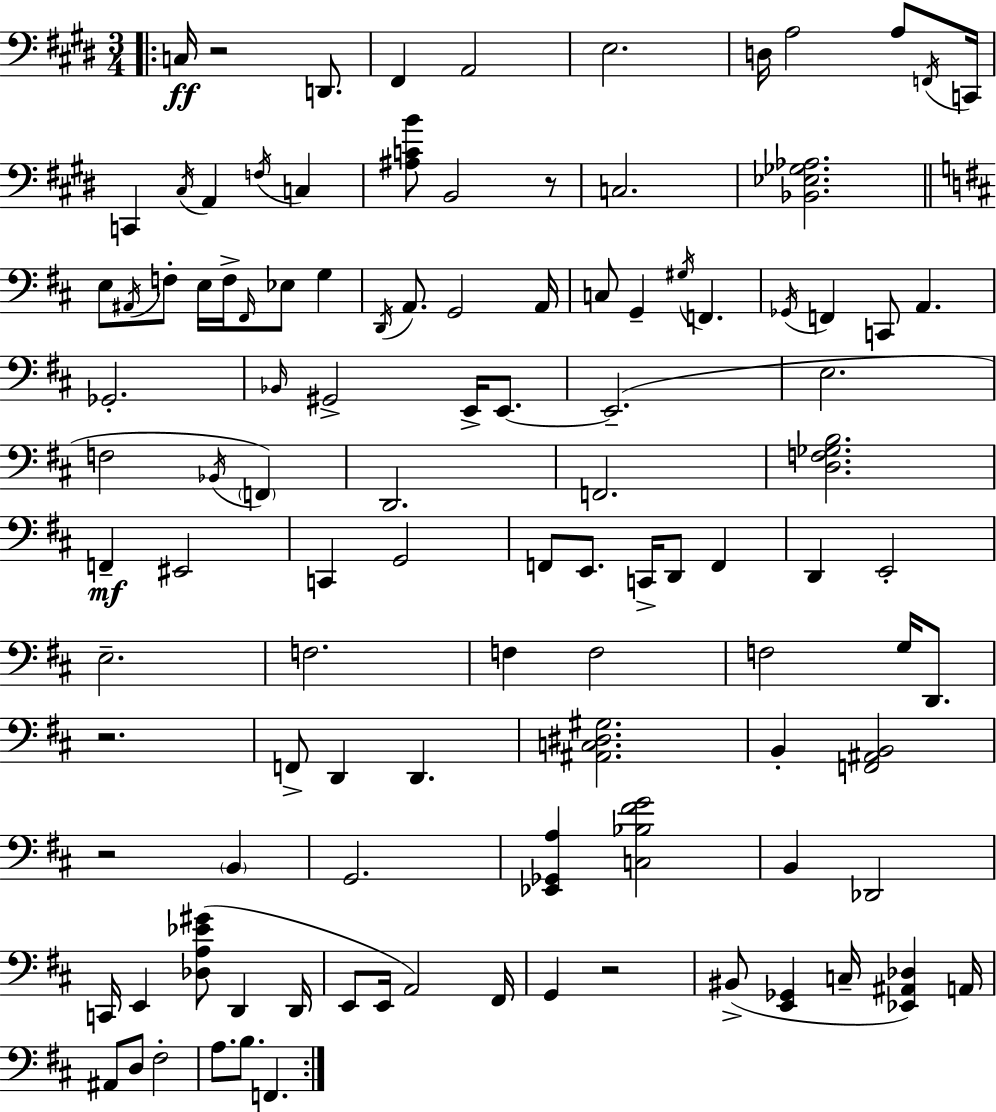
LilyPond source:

{
  \clef bass
  \numericTimeSignature
  \time 3/4
  \key e \major
  \repeat volta 2 { \bar ".|:" c16\ff r2 d,8. | fis,4 a,2 | e2. | d16 a2 a8 \acciaccatura { f,16 } c,16 | \break c,4 \acciaccatura { cis16 } a,4 \acciaccatura { f16 } c4 | <ais c' b'>8 b,2 r8 | c2. | <bes, ees ges aes>2. | \break \bar "||" \break \key b \minor e8 \acciaccatura { ais,16 } f8-. e16 f16-> \grace { fis,16 } ees8 g4 | \acciaccatura { d,16 } a,8. g,2 a,16 | c8 g,4-- \acciaccatura { gis16 } f,4. | \acciaccatura { ges,16 } f,4 c,8 a,4. | \break ges,2.-. | \grace { bes,16 } gis,2-> e,16-> e,8.~ | e,2.--( | e2. | \break f2 \acciaccatura { bes,16 } \parenthesize f,4) | d,2. | f,2. | <d f ges b>2. | \break f,4--\mf eis,2 | c,4 g,2 | f,8 e,8. c,16-> d,8 f,4 | d,4 e,2-. | \break e2.-- | f2. | f4 f2 | f2 g16 d,8. | \break r2. | f,8-> d,4 d,4. | <ais, c dis gis>2. | b,4-. <f, ais, b,>2 | \break r2 \parenthesize b,4 | g,2. | <ees, ges, a>4 <c bes fis' g'>2 | b,4 des,2 | \break c,16 e,4 <des a ees' gis'>8( d,4 d,16 | e,8 e,16 a,2) fis,16 | g,4 r2 | bis,8->( <e, ges,>4 c16-- <ees, ais, des>4) a,16 | \break ais,8 d8 fis2-. | a8. b8. f,4. | }
}